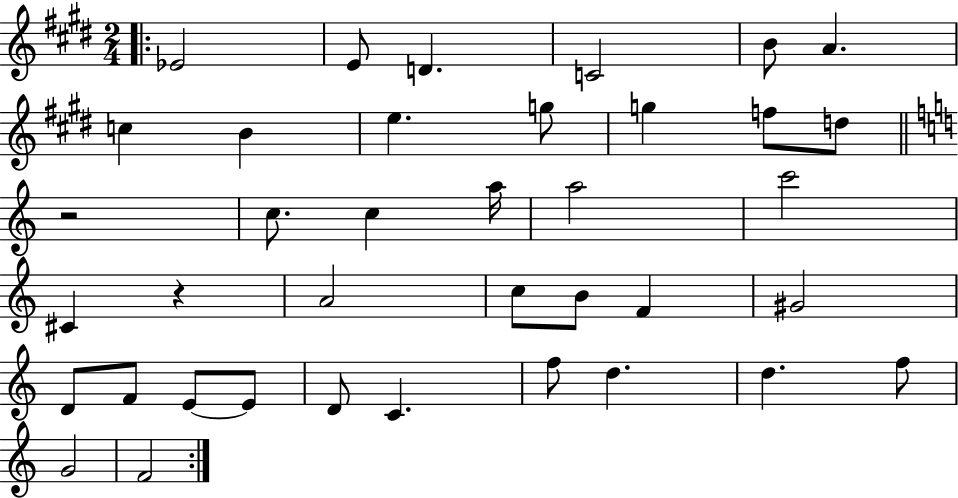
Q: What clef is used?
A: treble